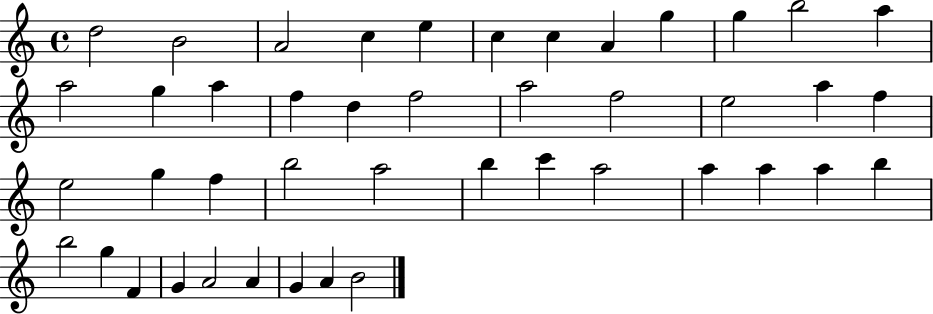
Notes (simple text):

D5/h B4/h A4/h C5/q E5/q C5/q C5/q A4/q G5/q G5/q B5/h A5/q A5/h G5/q A5/q F5/q D5/q F5/h A5/h F5/h E5/h A5/q F5/q E5/h G5/q F5/q B5/h A5/h B5/q C6/q A5/h A5/q A5/q A5/q B5/q B5/h G5/q F4/q G4/q A4/h A4/q G4/q A4/q B4/h